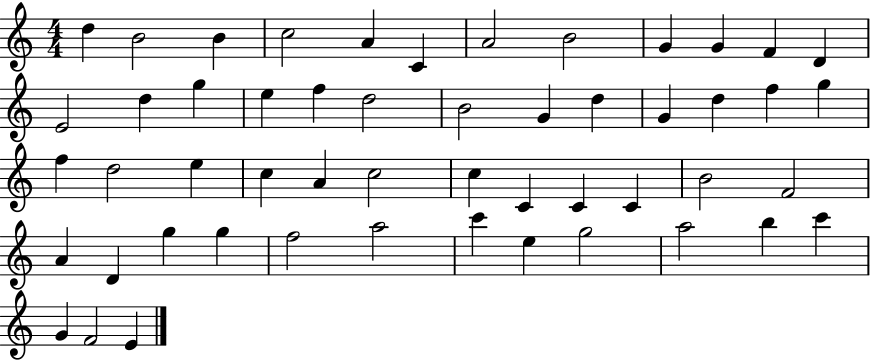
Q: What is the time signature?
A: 4/4